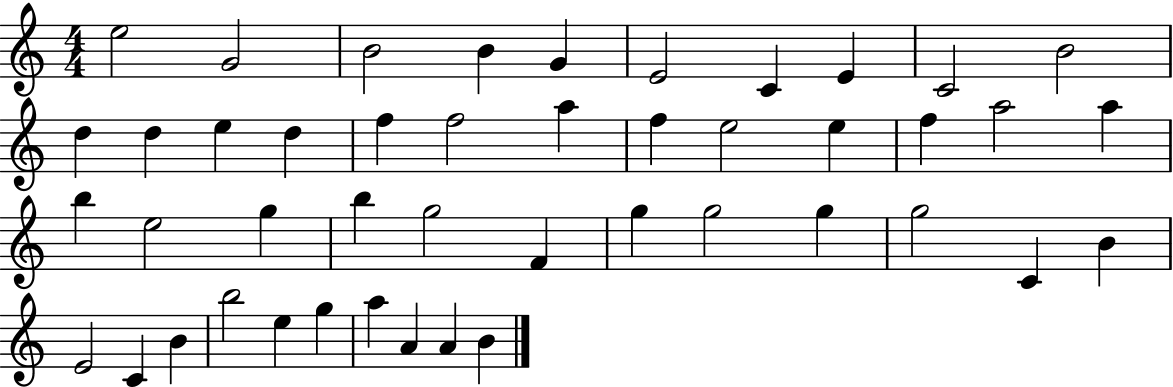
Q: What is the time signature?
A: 4/4